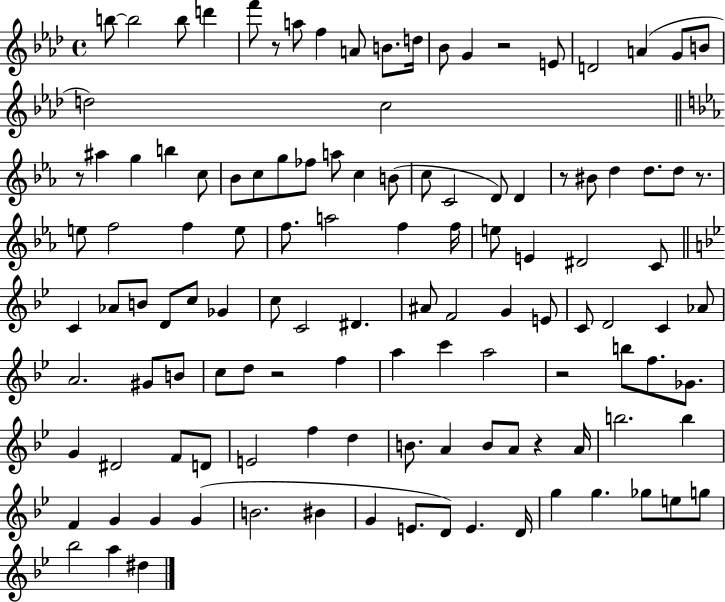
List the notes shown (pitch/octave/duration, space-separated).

B5/e B5/h B5/e D6/q F6/e R/e A5/e F5/q A4/e B4/e. D5/s Bb4/e G4/q R/h E4/e D4/h A4/q G4/e B4/e D5/h C5/h R/e A#5/q G5/q B5/q C5/e Bb4/e C5/e G5/e Fb5/e A5/e C5/q B4/e C5/e C4/h D4/e D4/q R/e B#4/e D5/q D5/e. D5/e R/e. E5/e F5/h F5/q E5/e F5/e. A5/h F5/q F5/s E5/e E4/q D#4/h C4/e C4/q Ab4/e B4/e D4/e C5/e Gb4/q C5/e C4/h D#4/q. A#4/e F4/h G4/q E4/e C4/e D4/h C4/q Ab4/e A4/h. G#4/e B4/e C5/e D5/e R/h F5/q A5/q C6/q A5/h R/h B5/e F5/e. Gb4/e. G4/q D#4/h F4/e D4/e E4/h F5/q D5/q B4/e. A4/q B4/e A4/e R/q A4/s B5/h. B5/q F4/q G4/q G4/q G4/q B4/h. B#4/q G4/q E4/e. D4/e E4/q. D4/s G5/q G5/q. Gb5/e E5/e G5/e Bb5/h A5/q D#5/q